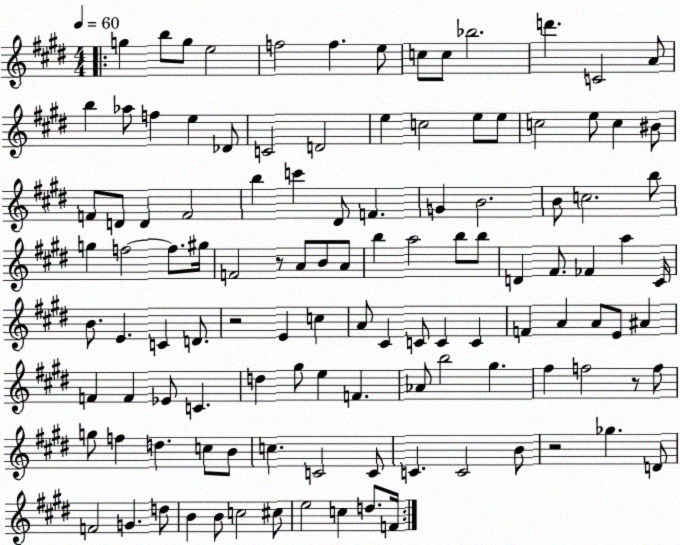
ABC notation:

X:1
T:
M:4/4
L:1/8
Q:1/4=60
K:E
|: =g2 b =g e4 | =f4 =f3 e | =c =c _b6 | =d'3 =C4 A |
b2 _a =f2 e2 _D | =C4 =D4 | e2 =c4 e e | =c4 e =c2 ^B |
=F =D =D2 =F4 | b2 =c'2 D =F3 | =G2 B6 | B =c6 b |
=g2 =f4- =f3/2 ^g/2 | =F4 z A B A | b2 a4 b b | =D2 F3/2 _F2 a2 C/2 |
B3/2 E3 =C2 =D3/2 | z4 E2 =c2 | A C2 =C =C2 =C2 | =F2 A2 A E ^A2 |
=F2 =F2 _E =C3 | =d2 g e2 =F3 | _A b4 g3 | f2 =f4 z =f |
=g =f2 =d3 =c B | =c3 =C4 =C | =C3 =C4 B | z4 _g3 =D |
=F4 =G3 =d | B2 B =c4 ^c | e4 =c2 =d3/2 =F/2 :|